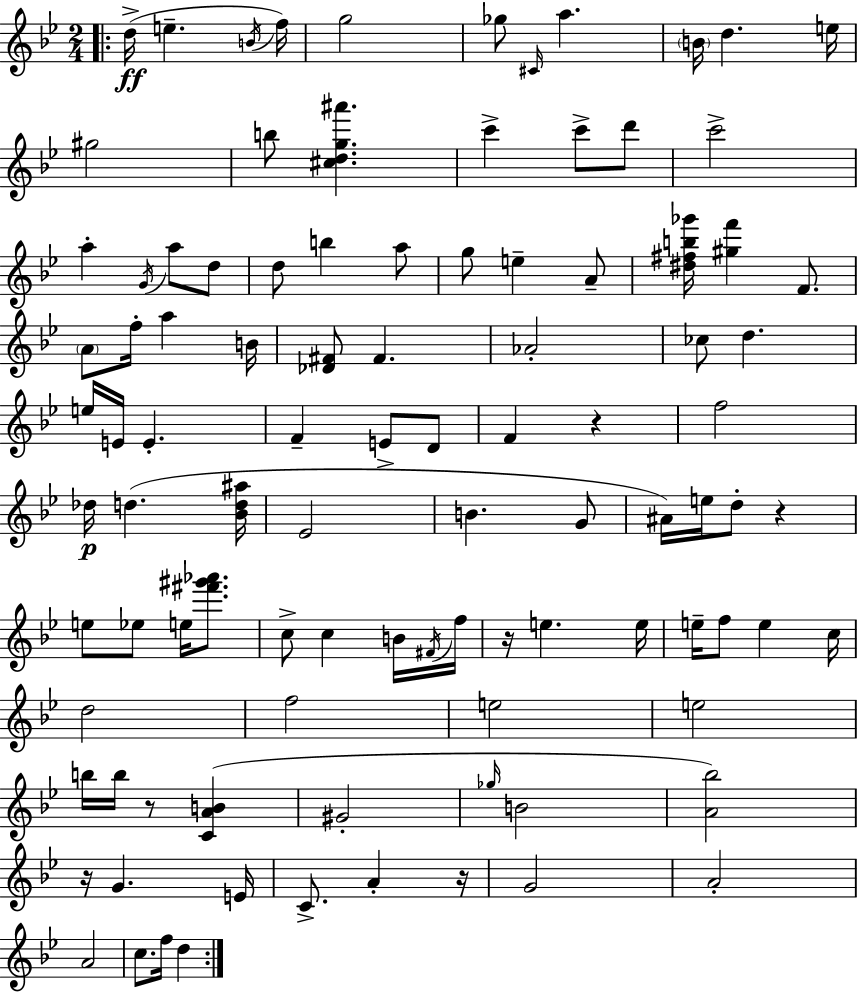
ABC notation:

X:1
T:
M:2/4
L:1/8
K:Bb
|: (!ff!!accent!d/2 !tenuto!=e3 {/=B/2} f/2) | g4 | _g {^C/2} a3 | =B/2 d3 =e/2 |
^g4 | =b [^cdg^a']3 | !accent!c'2 !accent!c' d' | !accent!c'4 |
.a2 {/G/2} a d | d =b2 a | g !tenuto!=e2 !tenuto!A | [^d^f=b_g']/2 [^g=f']2 =F3/2 |
A .f/2 a2 =B/2 | [_D^F] ^F3 | ._A4 | _c d3 |
=e/2 =E/2 .=E3 | !tenuto!F2 !accent!=E D | F2 z2 | f4 |
!p!_d/2 (=d3 [B=d^a]/2 | E4 | =B3 G | ^A/2) =e/2 .d z2 |
=e _e =e/2 [^f'^g'_a']3/2 | !accent!c c2 =B/2 {/^F/2} =f/2 | z/2 =e3 =e/2 | !tenuto!=e/2 f =e2 c/2 |
d4 | f4 | =e4 | =e4 |
=b/2 =b/2 z ([CA=B]2 | .^G4 | {_g/2} =B4 | [Ab]4) |
z/2 G3 =E/2 | !accent!C3/2 .A2 z/2 | G4 | .A4 |
A4 | c3/2 f/2 d2 :|